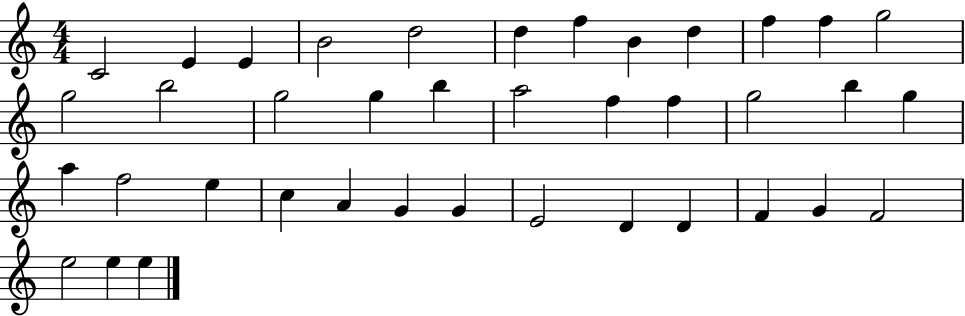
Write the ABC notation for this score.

X:1
T:
M:4/4
L:1/8
K:C
C4 E2 E2 | B4 d4 | d2 f2 B2 d2 | f2 f2 g4 |
g4 b4 | g4 g2 b2 | a4 f2 f2 | g4 b2 g2 |
a2 f4 e2 | c2 A2 G2 G2 | E4 D2 D2 | F2 G2 F4 |
e4 e2 e2 |]